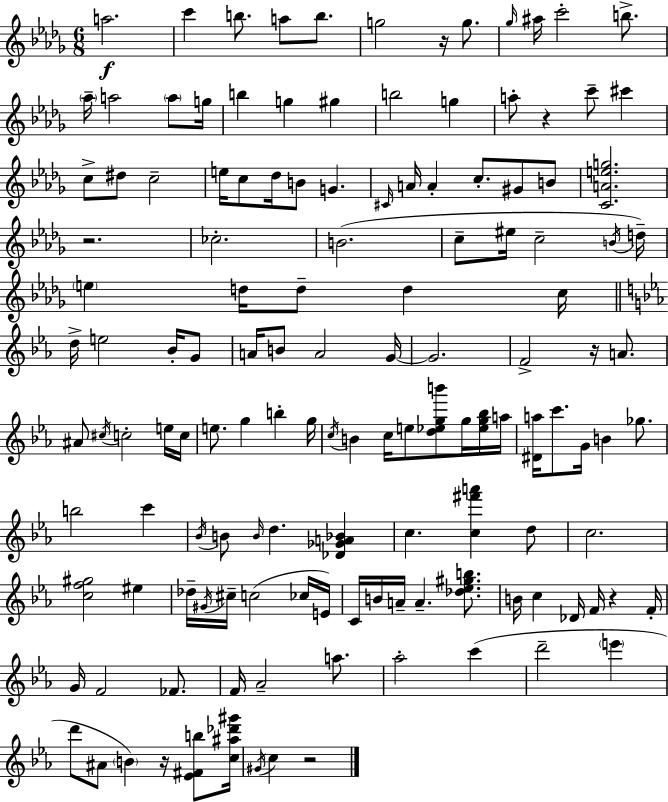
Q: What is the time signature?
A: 6/8